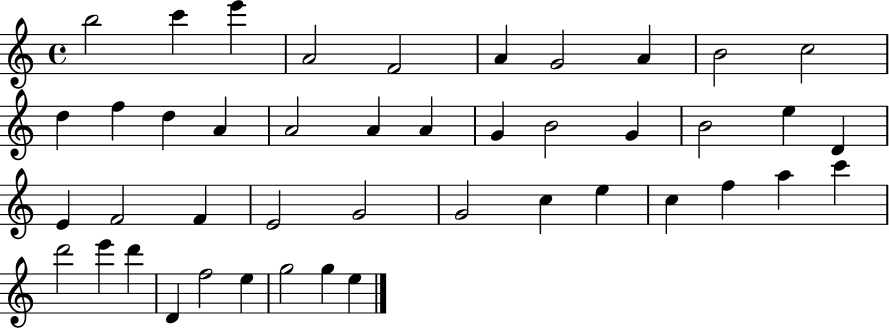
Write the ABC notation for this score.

X:1
T:
M:C
L:1/8
K:C
b4 c'2 e'2 | A4 F4 | A2 G4 A2 | B4 c4 |
d2 f2 d2 A2 | A4 A2 A2 | G2 B4 G2 | B4 e2 D2 |
E2 F4 F2 | E4 G4 | G4 c2 e2 | c2 f2 a2 c'2 |
d'4 e'2 d'2 | D2 f4 e2 | g4 g2 e2 |]